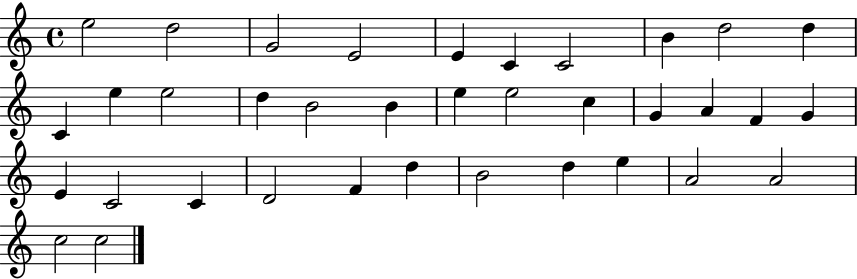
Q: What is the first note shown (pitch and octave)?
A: E5